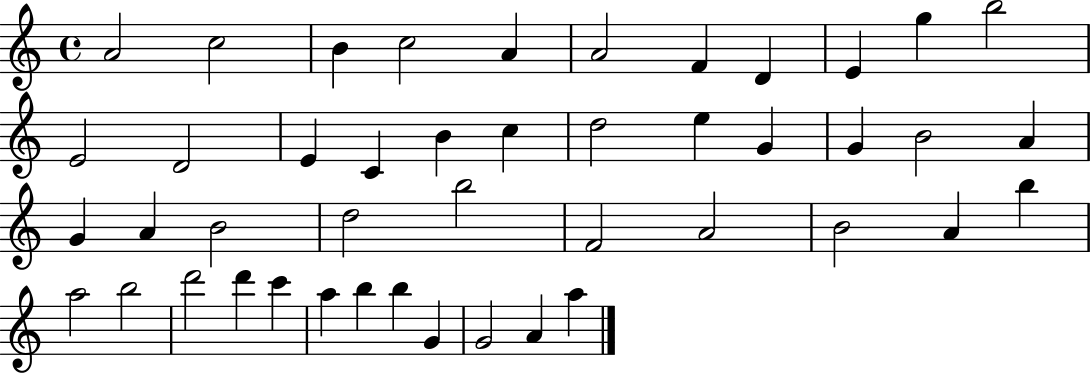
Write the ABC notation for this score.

X:1
T:
M:C
L:1/8
K:C
A4 c4 | B2 c4 A2 | A4 F2 D2 | E2 g2 b4 |
E4 D4 | E2 C2 B2 c2 | d4 e2 G2 | G2 B4 A2 |
G2 A2 B4 | d4 b4 | F4 A4 | B4 A2 b2 |
a4 b4 | d'4 d'2 c'2 | a2 b2 b2 G2 | G4 A2 a2 |]